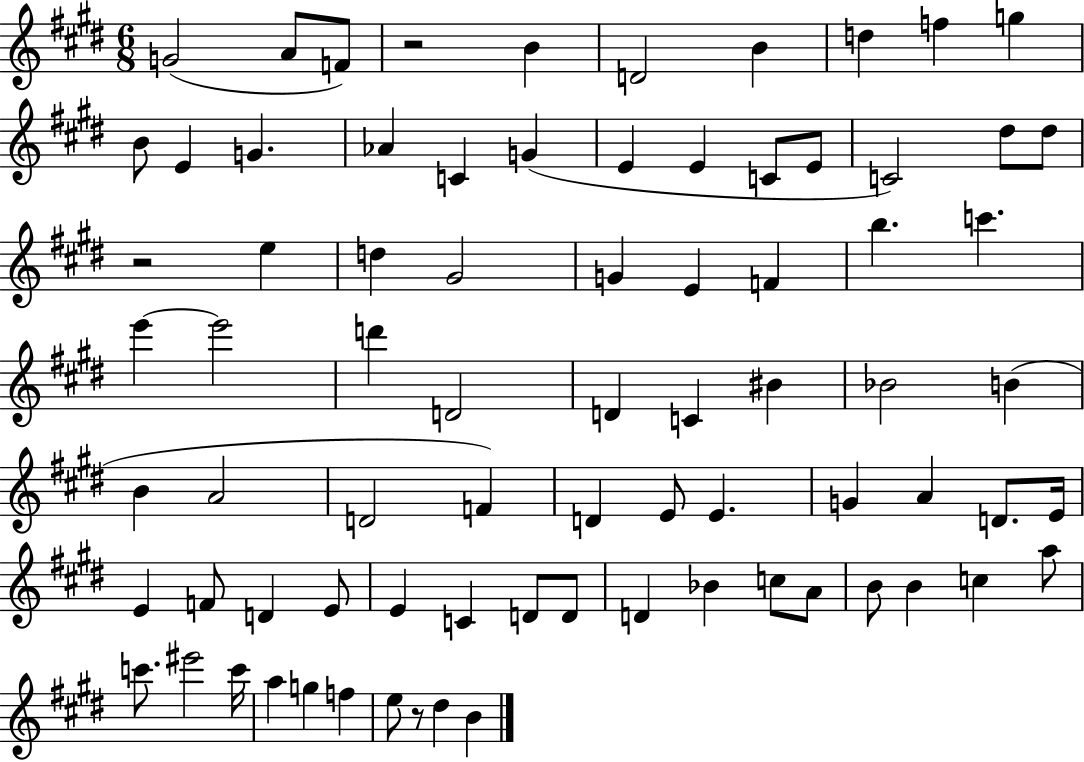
G4/h A4/e F4/e R/h B4/q D4/h B4/q D5/q F5/q G5/q B4/e E4/q G4/q. Ab4/q C4/q G4/q E4/q E4/q C4/e E4/e C4/h D#5/e D#5/e R/h E5/q D5/q G#4/h G4/q E4/q F4/q B5/q. C6/q. E6/q E6/h D6/q D4/h D4/q C4/q B#4/q Bb4/h B4/q B4/q A4/h D4/h F4/q D4/q E4/e E4/q. G4/q A4/q D4/e. E4/s E4/q F4/e D4/q E4/e E4/q C4/q D4/e D4/e D4/q Bb4/q C5/e A4/e B4/e B4/q C5/q A5/e C6/e. E#6/h C6/s A5/q G5/q F5/q E5/e R/e D#5/q B4/q